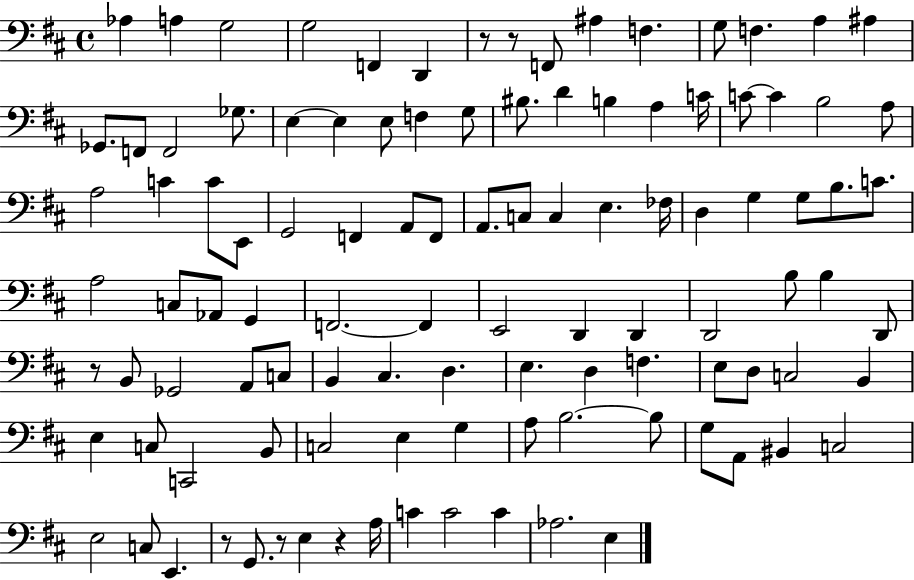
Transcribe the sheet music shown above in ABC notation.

X:1
T:
M:C
L:1/8
K:D clef=bass
_A,2 =A,2 G,4 | G,4 =F,,2 D,,2 | z z =F,, ^A,2 =F,3 | G, =F,3 A,2 ^A,2 |
_G,,3/2 =F,, =F,,4 _G,3/2 | E,2- E,2 E, =F,2 G, | ^B,3/2 D2 =B,2 A,2 =C/2 | =C- =C2 B,4 A, |
A,4 =C2 =C E,, | G,,4 =F,,2 A,, =F,, | A,,3/2 =C, =C,2 E,3 _F,/2 | D,2 G,2 G, B,3/2 =C3/2 |
A,4 =C, _A,, G,,2 | =F,,6- =F,,2 | E,,4 D,,2 D,,2 | D,,4 B, B,2 D,, |
z B,, _G,,4 A,, =C, | B,,2 C,3 D,3 | E,3 D,2 =F,3 | E, D, =C,4 B,,2 |
E,2 =C, =C,,4 B,, | =C,4 E,2 G,2 | A, B,6- B, | G, A,, ^B,,2 =C,4 |
E,4 =C, E,,3 | z G,,3/2 z E,2 z2 A,/2 | =C2 =C4 =C2 | _A,6 E,2 |]